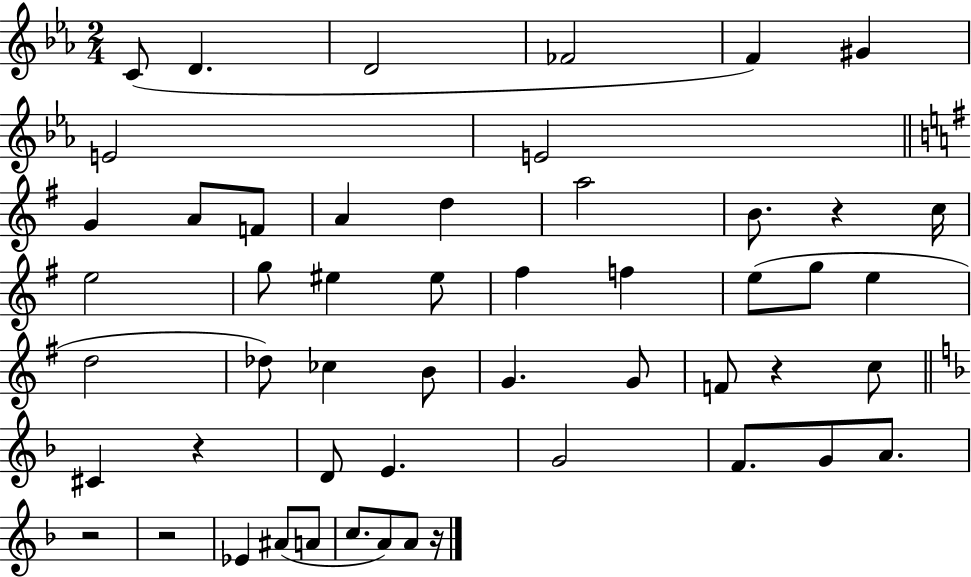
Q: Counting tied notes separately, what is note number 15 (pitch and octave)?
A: B4